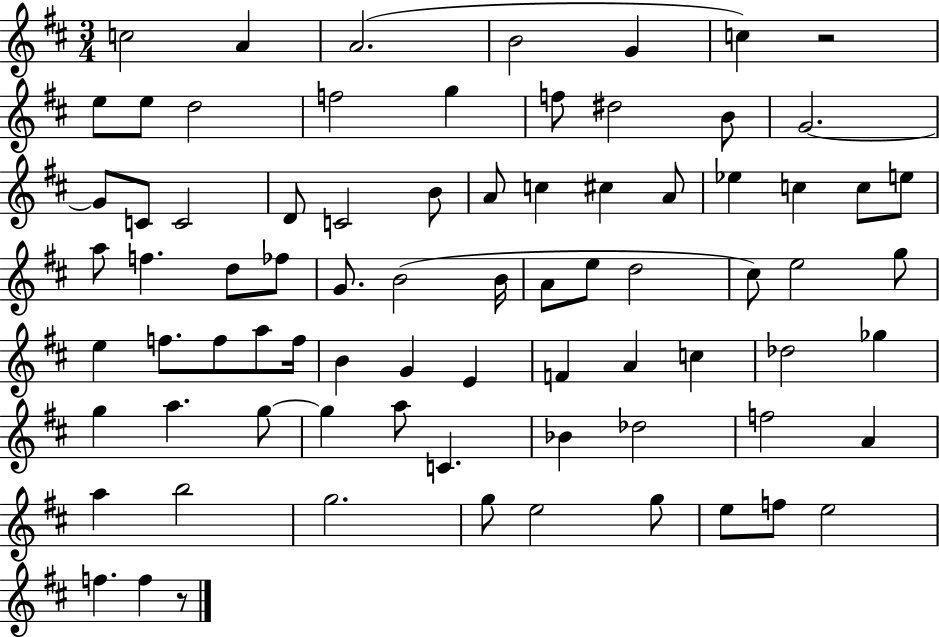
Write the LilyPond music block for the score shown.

{
  \clef treble
  \numericTimeSignature
  \time 3/4
  \key d \major
  c''2 a'4 | a'2.( | b'2 g'4 | c''4) r2 | \break e''8 e''8 d''2 | f''2 g''4 | f''8 dis''2 b'8 | g'2.~ | \break g'8 c'8 c'2 | d'8 c'2 b'8 | a'8 c''4 cis''4 a'8 | ees''4 c''4 c''8 e''8 | \break a''8 f''4. d''8 fes''8 | g'8. b'2( b'16 | a'8 e''8 d''2 | cis''8) e''2 g''8 | \break e''4 f''8. f''8 a''8 f''16 | b'4 g'4 e'4 | f'4 a'4 c''4 | des''2 ges''4 | \break g''4 a''4. g''8~ | g''4 a''8 c'4. | bes'4 des''2 | f''2 a'4 | \break a''4 b''2 | g''2. | g''8 e''2 g''8 | e''8 f''8 e''2 | \break f''4. f''4 r8 | \bar "|."
}